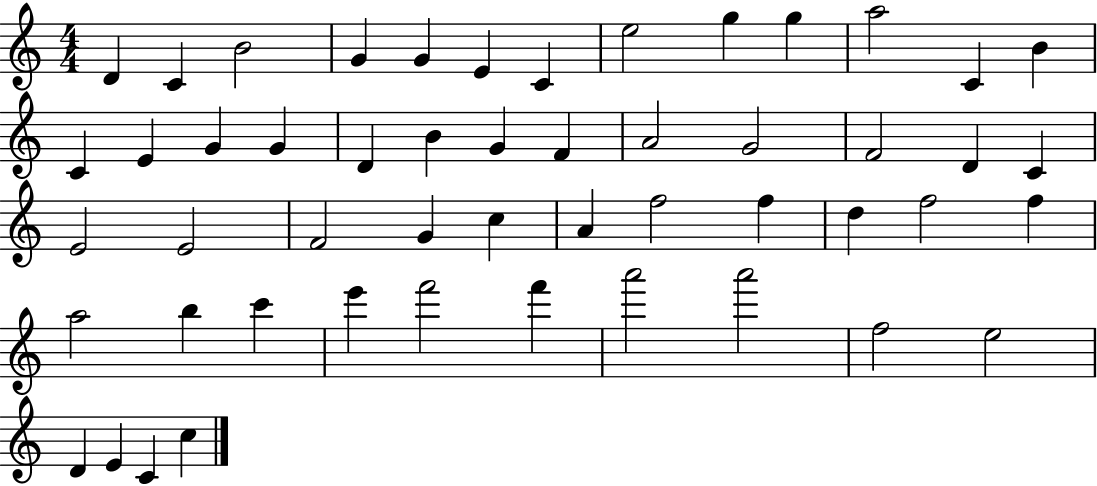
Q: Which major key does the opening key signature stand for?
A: C major